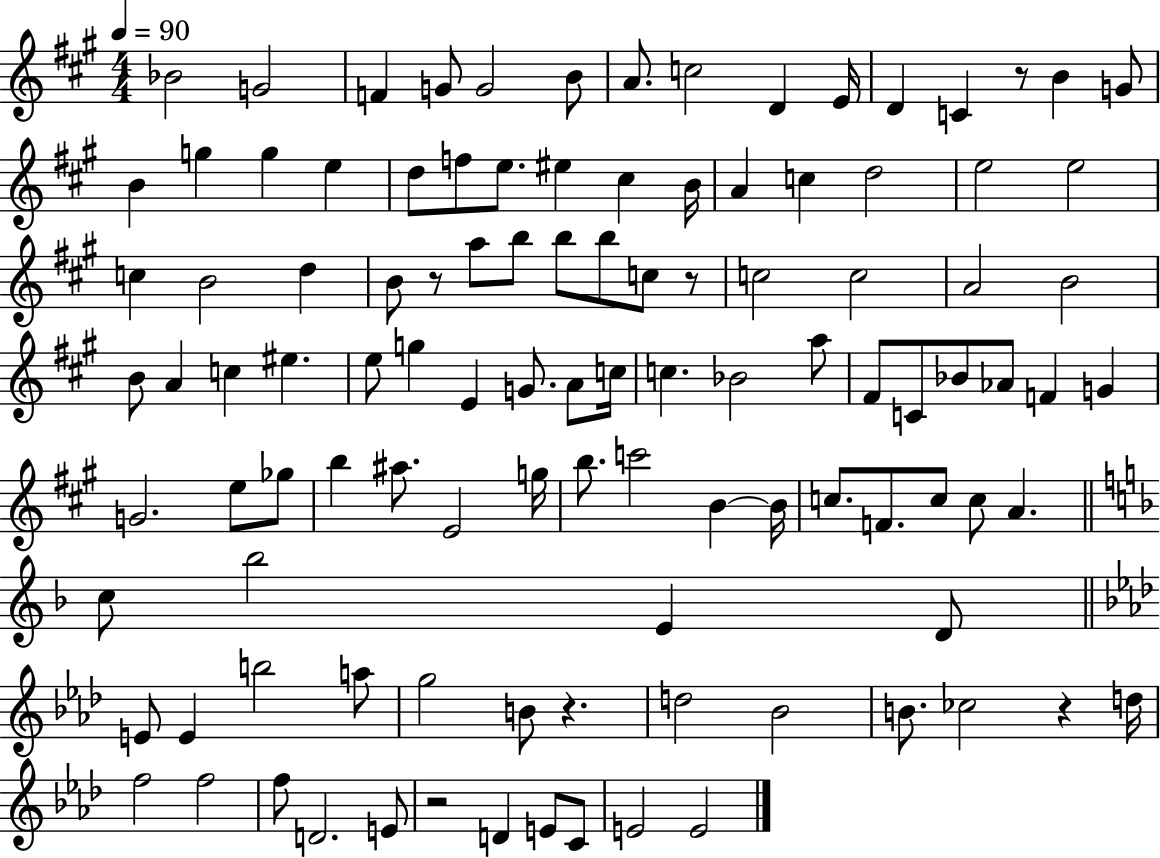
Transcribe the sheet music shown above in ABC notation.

X:1
T:
M:4/4
L:1/8
Q:1/4=90
K:A
_B4 =G4 | =F2 =G =G4 B | A3/2 =c4 D2 E/2 | D2 =C2 z B2 =G |
B2 =g2 =g2 e2 | d =f e3/2 ^e2 c2 B/2 | A2 =c2 d4 | e4 e4 |
=c2 B4 d2 | B z a b b b =c z | =c4 =c4 | A4 B4 |
B A2 =c2 ^e3 | e =g2 E2 =G3/2 A =c/2 | =c3 _B4 a | F =C _B _A =F2 =G2 |
=G6 e _g | b2 ^a3/2 E4 =g/2 | b3/2 =c'4 B2- B/2 | =c3/2 =F3/2 =c =c A3 ||
K:F
c b4 E2 D ||
K:Ab
=E =E2 =b4 =a | g4 =B z3 | =d4 B4 | =B3/2 _c4 z2 =d/2 |
f4 f4 | f =D6 =E | z4 =D2 =E C | =E4 =E4 |]